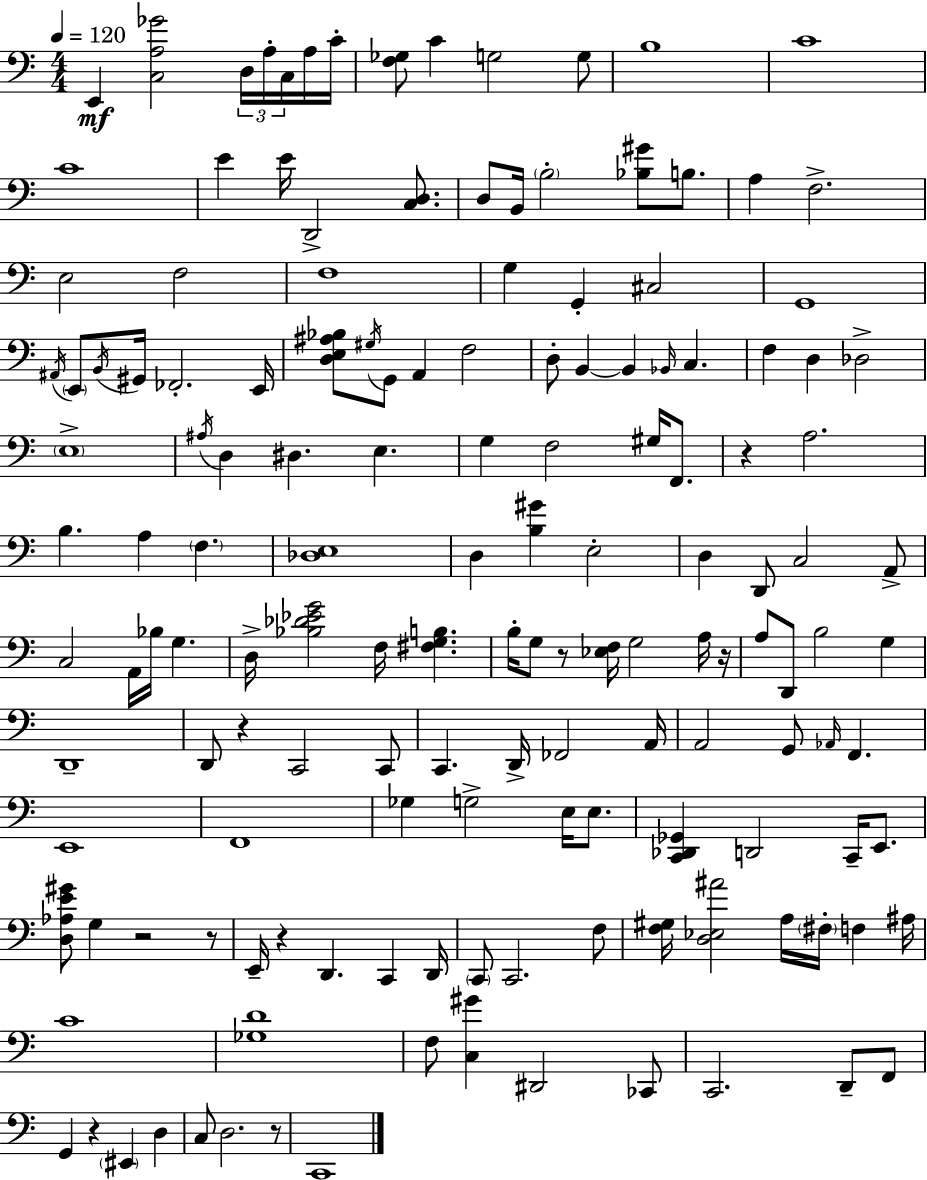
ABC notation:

X:1
T:
M:4/4
L:1/8
Q:1/4=120
K:Am clef=bass
!mf!E,,2 [C,A,_G]4 (3D,/2 .A,/2 C,/2 A,/2 .C/2 | [F,_G,] C2 =G,4 =G, | B,8 | C8 |
C8 | E2 E/2 !accent!D,,4 [C,D,]3/2 | D, B,,/2 .B,4 [_B,^G] =B,3/2 | A,2 !accent!F,6 |
E,4 F,4 | F,8 | G,2 .G,,2 ^C,4 | G,,8 |
{/^A,,/2} E,, {/B,,/2} ^G,,/2 ._F,,6 E,,/2 | [D,E,^A,_B,] {/^G,/2} =G,, =A,,2 F,4 | .D, B,,2- B,,2 {_B,,/2} C,3 | F,2 D,2 !accent!_D,4 |
!accent!E,8 | {/^A,/2} D,2 ^D,3 E,3 | G,2 F,4 ^G,/2 F,,3/2 | z2 A,6 |
B,3 A,2 F,3 | [_D,E,]8 | D,2 [B,^G]2 .E,4 | D,2 D,, C,4 !accent!A,, |
C,4 A,,/2 _B,/2 G,3 | !accent!D,/2 [_B,_D_EG]4 F,/2 [^F,G,=B,]3 | .B,/2 G, z [_E,F,]/2 G,4 A,/2 z/2 | A, D,, B,4 G,2 |
!tenuto!D,,8 | D,, z2 C,,4 C,, | C,,3 !accent!D,,/2 _F,,4 A,,/2 | A,,4 G,, {_A,,/2} F,,3 |
E,,8 | F,,8 | _G,2 !accent!=G,4 E,/2 E,3/2 | [C,,_D,,_G,,]2 =D,,4 !tenuto!C,,/2 E,,3/2 |
[D,_A,E^G] =G,2 z4 z | !tenuto!E,,/2 z2 D,,3 C,,2 D,,/2 | C,, C,,6 F, | [F,^G,]/2 [D,_E,^A]4 =A,/2 .^F,/2 =F,2 ^A,/2 |
C8 | [_G,D]8 | F, [C,^G]2 ^D,,4 _C,, | C,,6 !tenuto!D,, F,, |
G,,2 z2 ^E,,2 D,2 | C, D,6 z | C,,8 |]